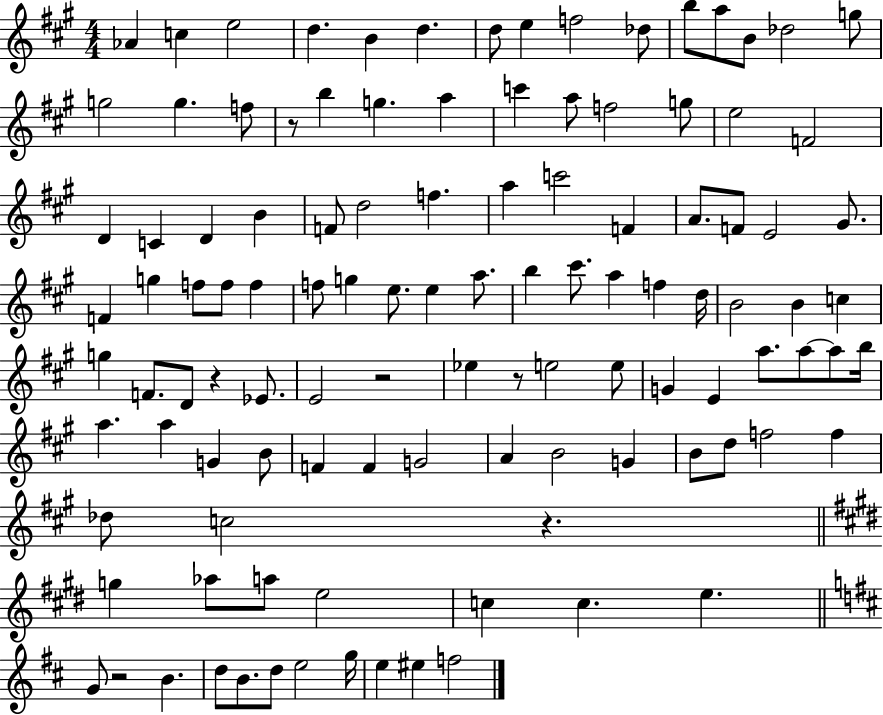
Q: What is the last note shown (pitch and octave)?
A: F5